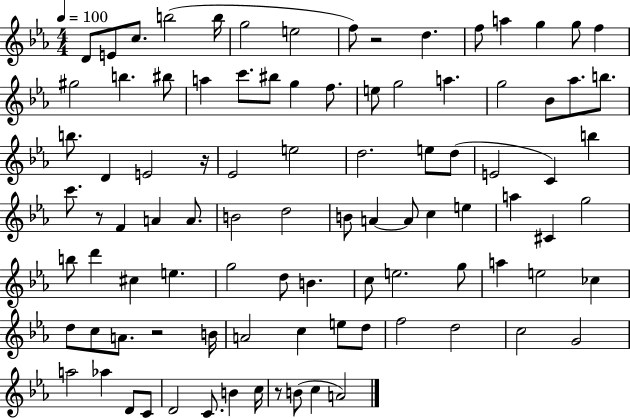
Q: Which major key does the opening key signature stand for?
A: Eb major